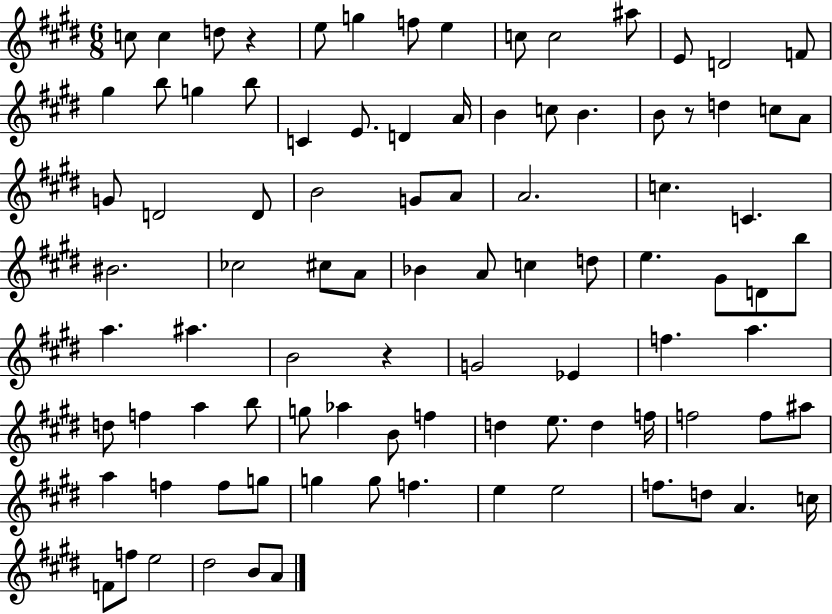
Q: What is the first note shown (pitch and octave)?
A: C5